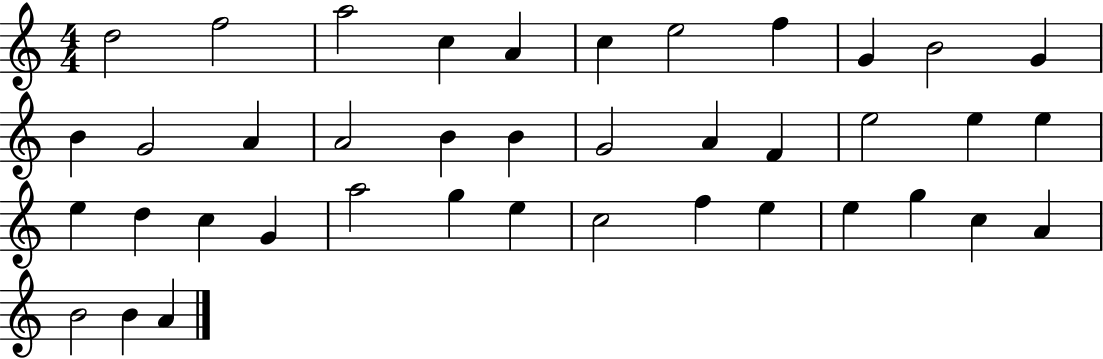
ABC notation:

X:1
T:
M:4/4
L:1/8
K:C
d4 f4 | a4 c2 A2 | c2 e4 f2 | G2 B4 G2 |
B2 G4 A2 | A4 B2 B2 | G4 A2 F2 | e4 e2 e2 |
e2 d2 c2 G2 | a4 g2 e2 | c4 f2 e2 | e2 g2 c2 A2 |
B4 B2 A2 |]